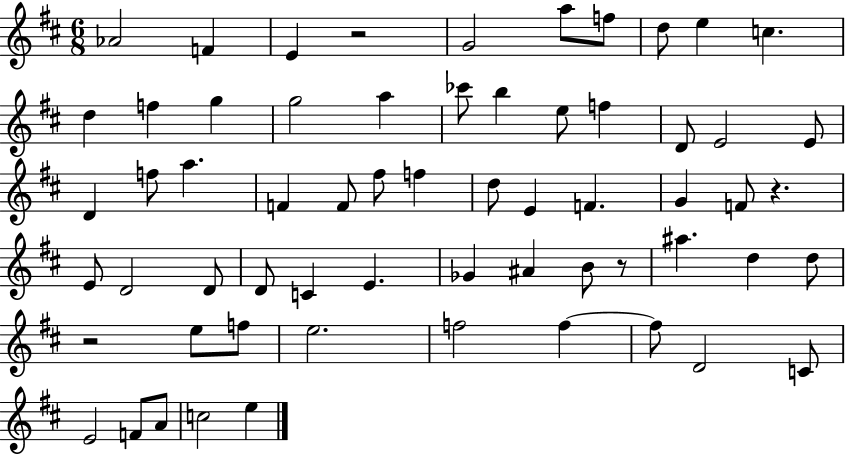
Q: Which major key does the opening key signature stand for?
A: D major